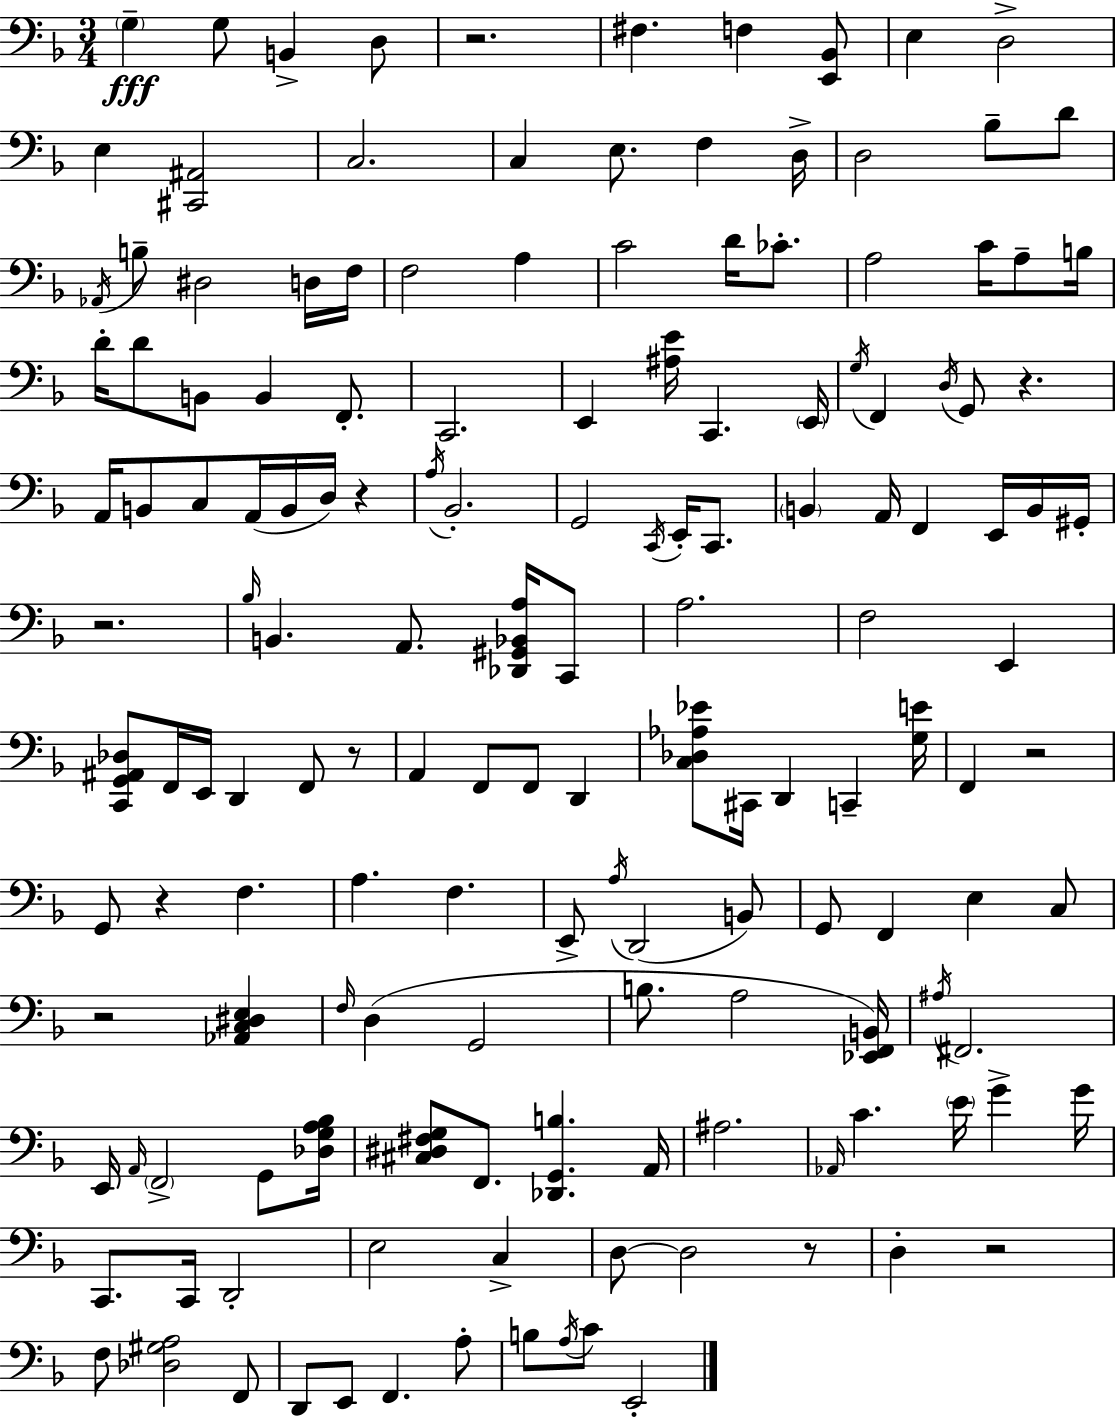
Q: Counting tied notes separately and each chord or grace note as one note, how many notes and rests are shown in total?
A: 153